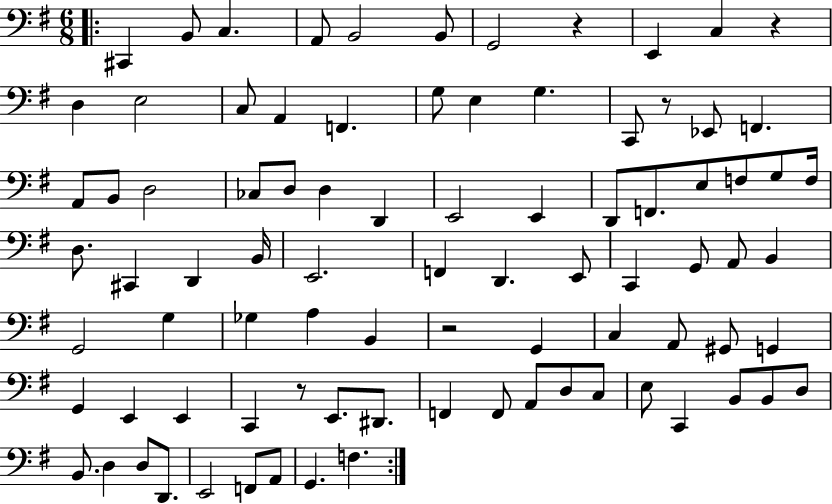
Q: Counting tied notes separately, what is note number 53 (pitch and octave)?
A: G2